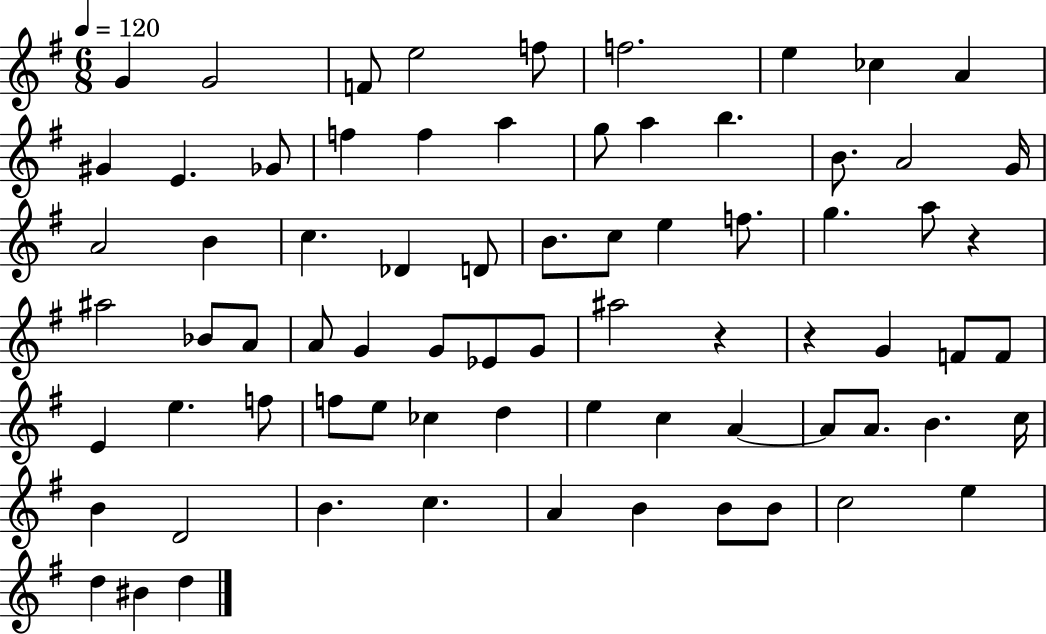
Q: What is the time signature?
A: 6/8